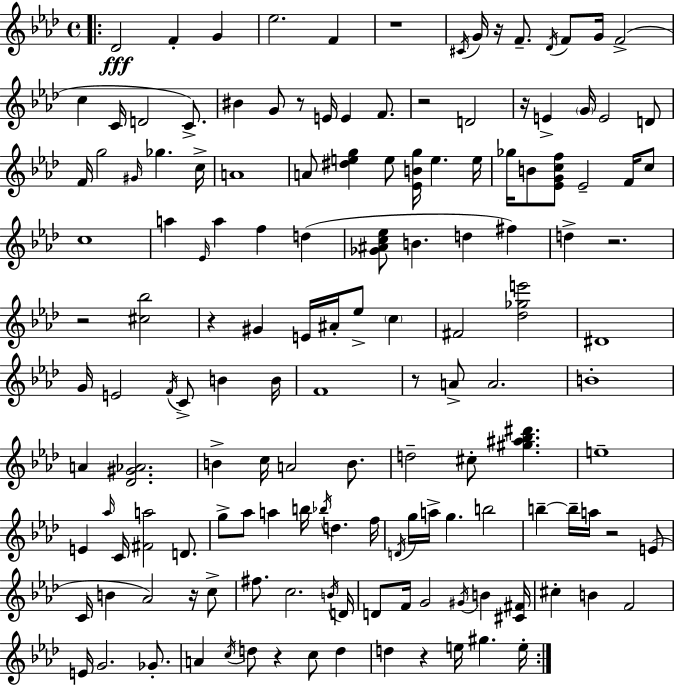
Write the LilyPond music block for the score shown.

{
  \clef treble
  \time 4/4
  \defaultTimeSignature
  \key aes \major
  \repeat volta 2 { \bar ".|:" des'2\fff f'4-. g'4 | ees''2. f'4 | r1 | \acciaccatura { cis'16 } g'16 r16 f'8.-- \acciaccatura { des'16 } f'8 g'16 f'2->( | \break c''4 c'16 d'2 c'8.->) | bis'4 g'8 r8 e'16 e'4 f'8. | r2 d'2 | r16 e'4-> \parenthesize g'16 e'2 d'8 | \break f'16 g''2 \grace { gis'16 } ges''4. c''16-> | a'1 | a'8 <dis'' e'' g''>4 e''8 <ees' b' g''>16 e''4. e''16 | ges''16 b'8 <ees' g' c'' f''>8 ees'2-- f'16 c''8 | \break c''1 | a''4 \grace { ees'16 } a''4 f''4 d''4( | <ges' ais' c'' ees''>8 b'4. d''4 fis''4) | d''4-> r2. | \break r2 <cis'' bes''>2 | r4 gis'4 e'16 ais'16-. ees''8-> \parenthesize c''4 | fis'2 <des'' ges'' e'''>2 | dis'1 | \break g'16 e'2 \acciaccatura { f'16 } c'8-> b'4 b'16 | f'1 | r8 a'8-> a'2. | b'1-. | \break a'4 <des' gis' aes'>2. | b'4-> c''16 a'2 b'8. | d''2-- cis''8-. <gis'' ais'' bes'' dis'''>4. | e''1-- | \break e'4 \grace { aes''16 } c'16 <fis' a''>2 d'8. | g''8-> aes''8 a''4 b''16 \acciaccatura { bes''16 } d''4. f''16 | \acciaccatura { d'16 } g''16 a''16-> g''4. b''2 | b''4--~ b''16-- a''16 r2 e'8( | \break c'16 b'4 aes'2) r16 c''8-> | fis''8. c''2. \acciaccatura { b'16 } d'16 | d'8 f'16 g'2 \acciaccatura { gis'16 } b'4 <cis' fis'>16 | cis''4-. b'4 f'2 | \break e'16 g'2. ges'8.-. | a'4 \acciaccatura { c''16 } d''8 r4 c''8 d''4 | d''4 r4 e''16 gis''4. e''16-. | }
}